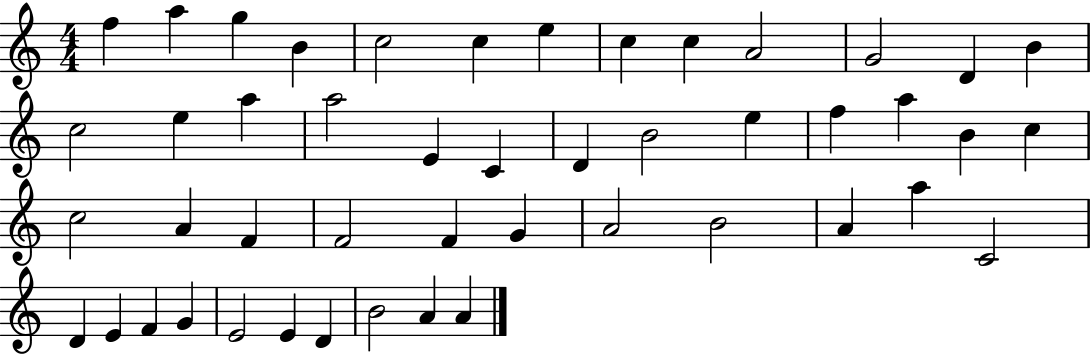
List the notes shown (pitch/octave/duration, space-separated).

F5/q A5/q G5/q B4/q C5/h C5/q E5/q C5/q C5/q A4/h G4/h D4/q B4/q C5/h E5/q A5/q A5/h E4/q C4/q D4/q B4/h E5/q F5/q A5/q B4/q C5/q C5/h A4/q F4/q F4/h F4/q G4/q A4/h B4/h A4/q A5/q C4/h D4/q E4/q F4/q G4/q E4/h E4/q D4/q B4/h A4/q A4/q